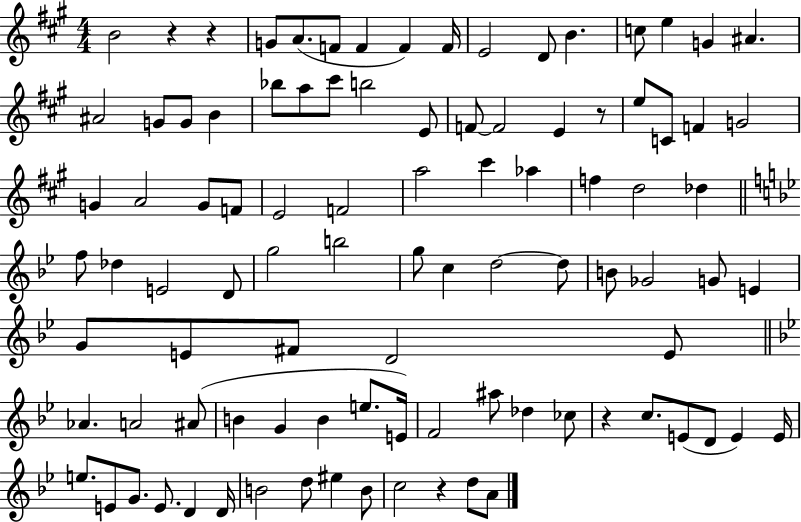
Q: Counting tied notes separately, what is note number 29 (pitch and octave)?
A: F4